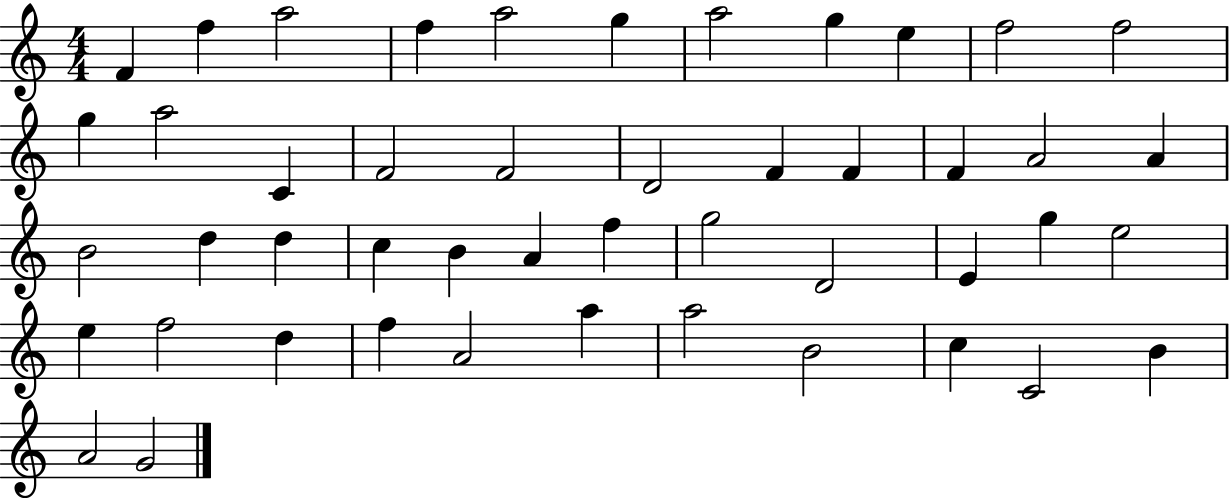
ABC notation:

X:1
T:
M:4/4
L:1/8
K:C
F2 f2 a4 | f2 a4 g2 | a4 g2 e2 | f4 f4 |
g2 a4 C2 | F4 F4 | D4 F2 F2 | F2 A4 A2 |
B4 d2 d2 | c2 B2 A2 f2 | g4 D4 | E2 g2 e4 |
e2 f4 d2 | f2 A4 a2 | a4 B4 | c2 C4 B2 |
A4 G4 |]